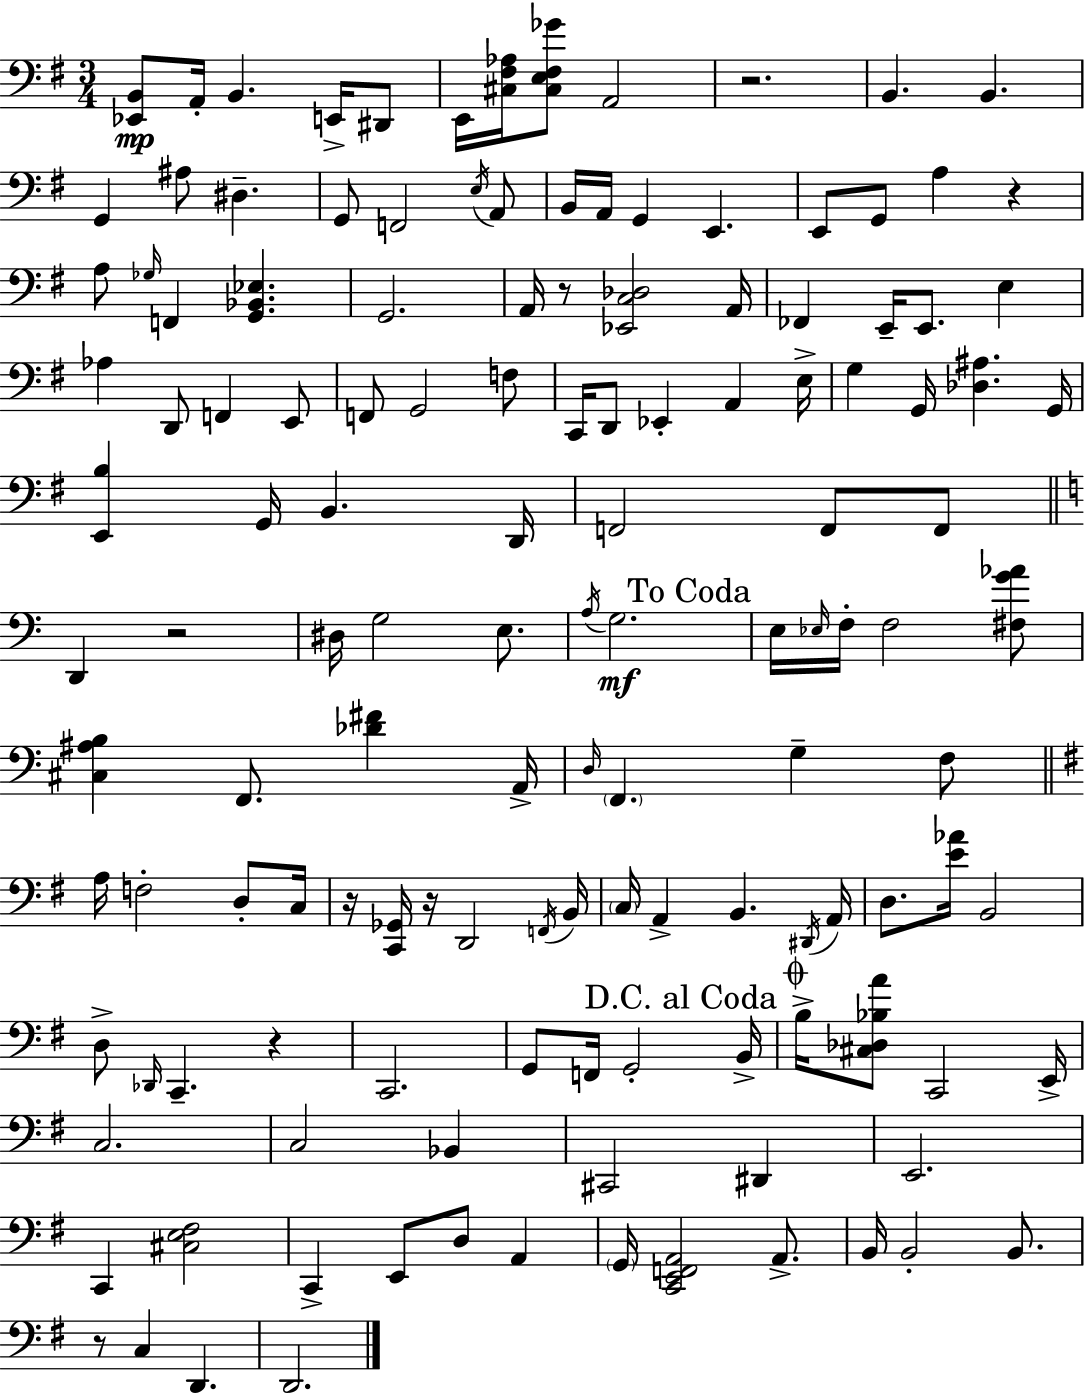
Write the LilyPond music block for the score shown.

{
  \clef bass
  \numericTimeSignature
  \time 3/4
  \key g \major
  <ees, b,>8\mp a,16-. b,4. e,16-> dis,8 | e,16 <cis fis aes>16 <cis e fis ges'>8 a,2 | r2. | b,4. b,4. | \break g,4 ais8 dis4.-- | g,8 f,2 \acciaccatura { e16 } a,8 | b,16 a,16 g,4 e,4. | e,8 g,8 a4 r4 | \break a8 \grace { ges16 } f,4 <g, bes, ees>4. | g,2. | a,16 r8 <ees, c des>2 a,16 | fes,4 e,16-- e,8. e4 | \break aes4 d,8 f,4 e,8 | f,8 g,2 f8 | c,16 d,8 ees,4-. a,4 e16-> | g4 g,16 <des ais>4. g,16 | \break <e, b>4 g,16 b,4. d,16 | f,2 f,8 f,8 | \bar "||" \break \key a \minor d,4 r2 | dis16 g2 e8. | \acciaccatura { a16 }\mf g2. | \once \override Score.RehearsalMark.break-visibility = #begin-of-line-invisible \once \override Score.RehearsalMark.self-alignment-X = #RIGHT \mark "To Coda" e16 \grace { ees16 } f16-. f2 <fis g' aes'>8 | \break <cis ais b>4 f,8. <des' fis'>4 a,16-> | \grace { d16 } \parenthesize f,4. g4-- f8 | \bar "||" \break \key e \minor a16 f2-. d8-. c16 | r16 <c, ges,>16 r16 d,2 \acciaccatura { f,16 } b,16 | \parenthesize c16 a,4-> b,4. \acciaccatura { dis,16 } a,16 | d8. <e' aes'>16 b,2 | \break d8-> \grace { des,16 } c,4.-- r4 | c,2. | g,8 f,16 g,2-. b,16-> | \once \override Score.RehearsalMark.break-visibility = #begin-of-line-invisible \once \override Score.RehearsalMark.self-alignment-X = #RIGHT \mark "D.C. al Coda" <>^\markup { \musicglyph "scripts.coda" } b16-> <cis des bes a'>8 c,2 e,16-> | \break c2. | c2 bes,4 | cis,2 dis,4 | e,2. | \break c,4 <cis e fis>2 | c,4-> e,8 d8 a,4 | \parenthesize g,16 <c, e, f, a,>2 a,8.-> | b,16 b,2-. b,8. | \break r8 c4 d,4. | d,2. | \bar "|."
}